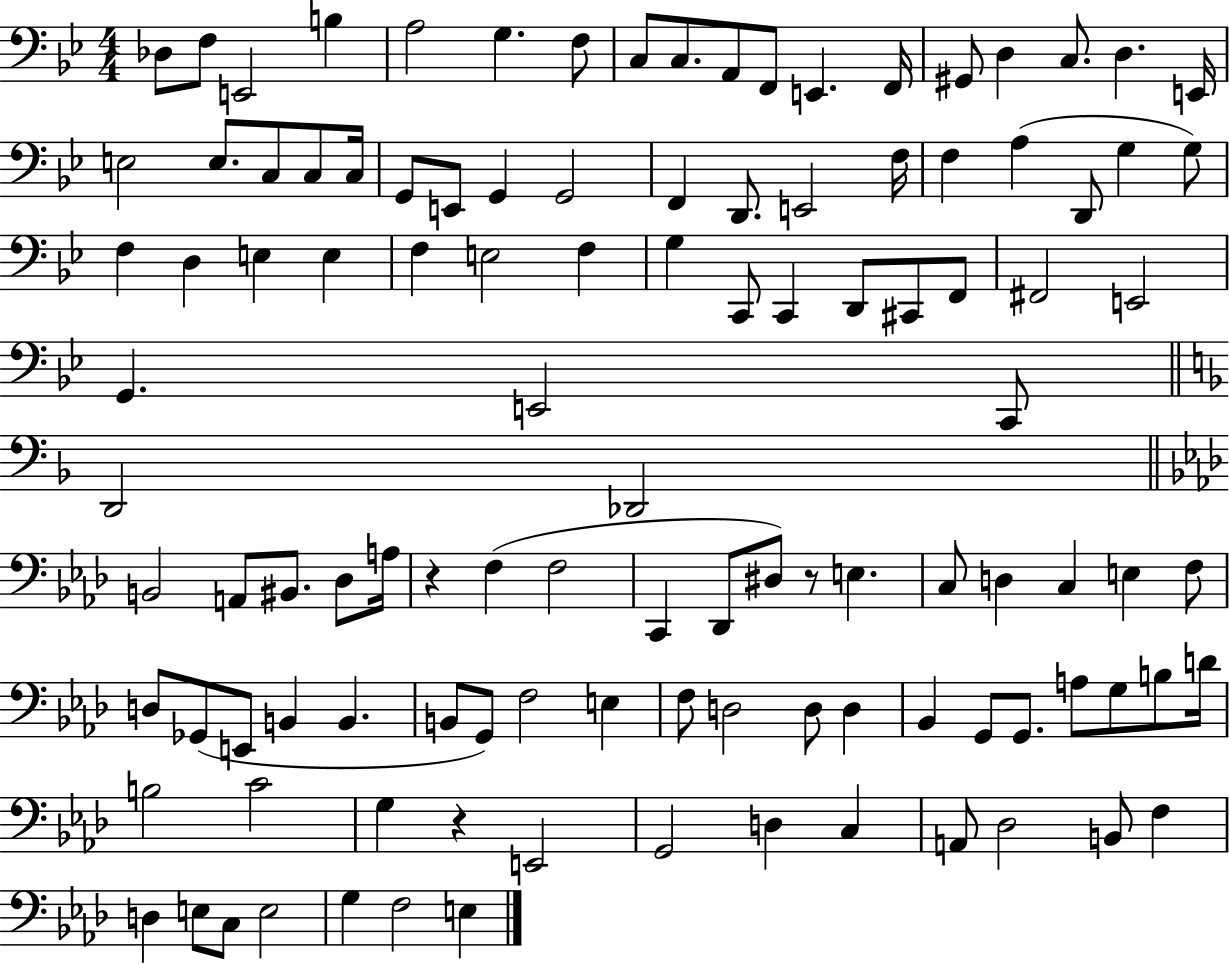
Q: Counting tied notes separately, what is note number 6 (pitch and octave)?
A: G3